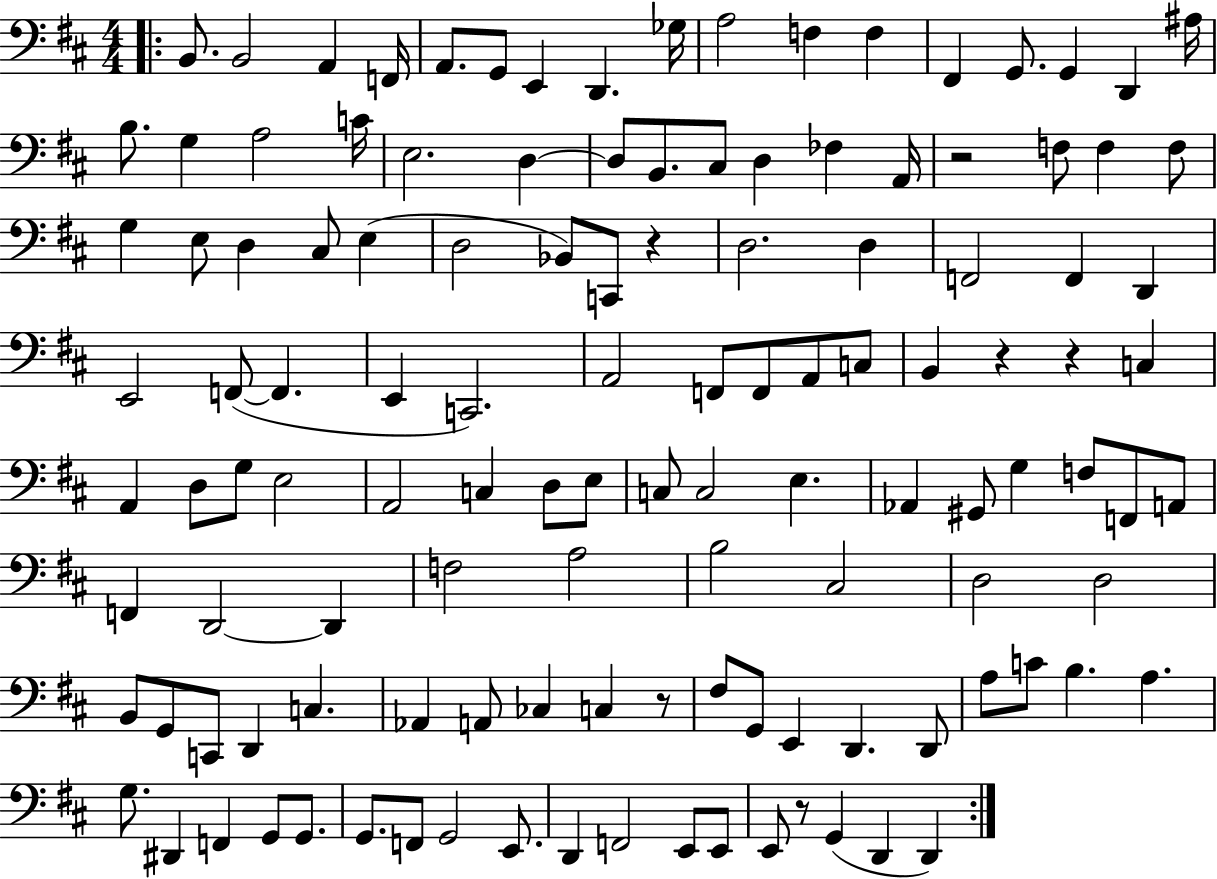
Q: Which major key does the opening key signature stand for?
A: D major